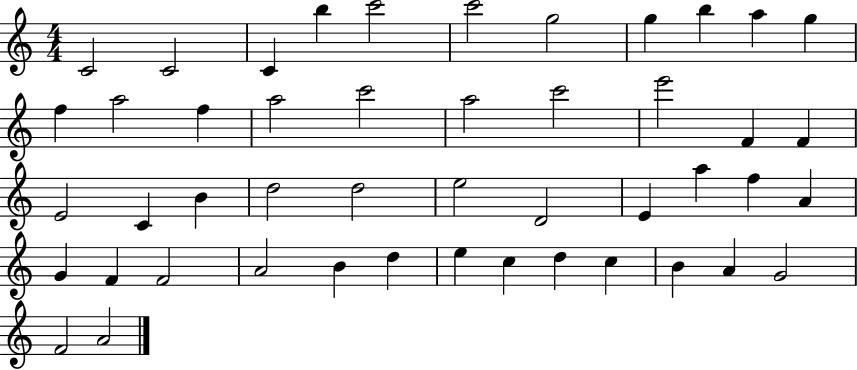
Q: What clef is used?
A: treble